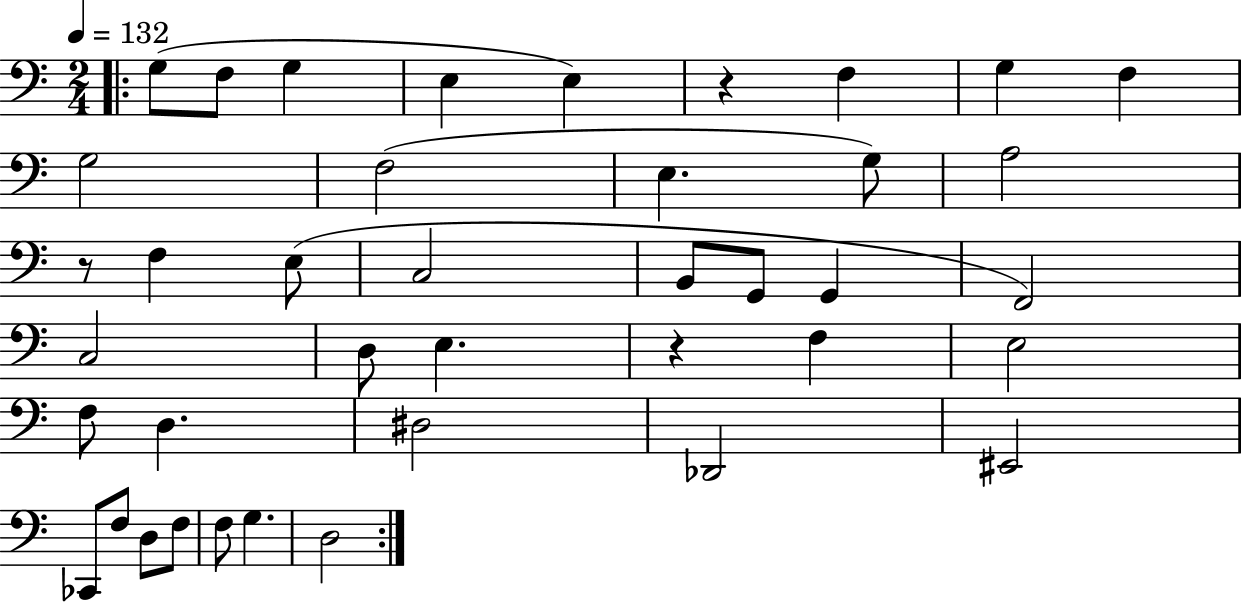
G3/e F3/e G3/q E3/q E3/q R/q F3/q G3/q F3/q G3/h F3/h E3/q. G3/e A3/h R/e F3/q E3/e C3/h B2/e G2/e G2/q F2/h C3/h D3/e E3/q. R/q F3/q E3/h F3/e D3/q. D#3/h Db2/h E#2/h Cb2/e F3/e D3/e F3/e F3/e G3/q. D3/h